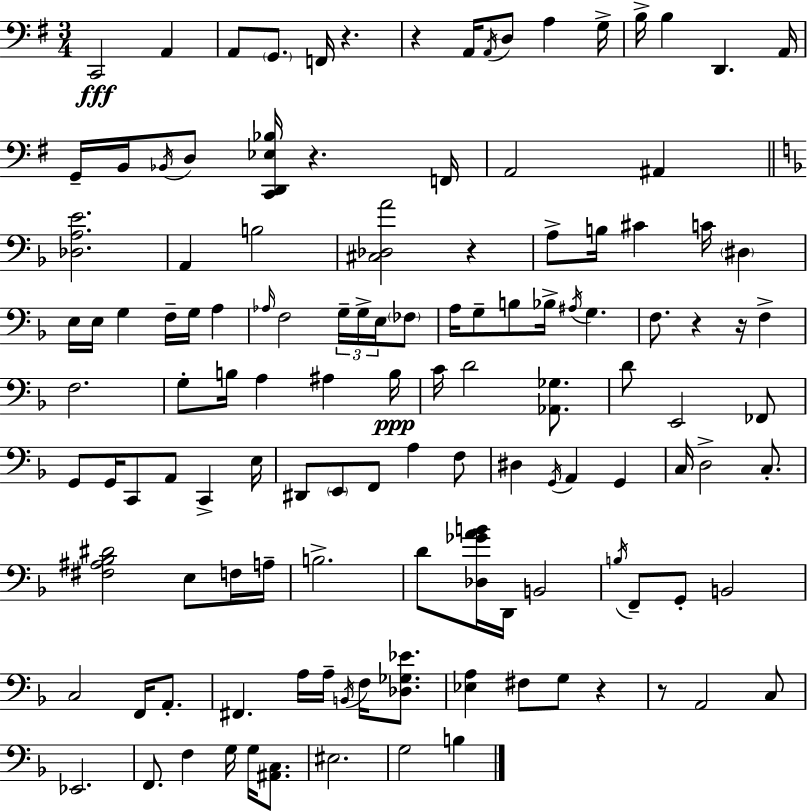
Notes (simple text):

C2/h A2/q A2/e G2/e. F2/s R/q. R/q A2/s {A2/s} D3/e A3/q G3/s B3/s B3/q D2/q. A2/s G2/s B2/s {Bb2/s} D3/e [C2,D2,Eb3,Bb3]/s R/q. F2/s A2/h A#2/q [Db3,A3,E4]/h. A2/q B3/h [C#3,Db3,A4]/h R/q A3/e B3/s C#4/q C4/s D#3/q E3/s E3/s G3/q F3/s G3/s A3/q {Ab3/s} F3/h 3(G3/s G3/s E3/s) Fb3/e A3/s G3/e B3/e Bb3/s {A#3/s} G3/q. F3/e. R/q R/s F3/q F3/h. G3/e B3/s A3/q A#3/q B3/s C4/s D4/h [Ab2,Gb3]/e. D4/e E2/h Fb2/e G2/e G2/s C2/e A2/e C2/q E3/s D#2/e E2/e F2/e A3/q F3/e D#3/q {G2/s} A2/q G2/q C3/s D3/h C3/e. [F#3,A#3,Bb3,D#4]/h E3/e F3/s A3/s B3/h. D4/e [Db3,Gb4,A4,B4]/s D2/s B2/h {B3/s} F2/e G2/e B2/h C3/h F2/s A2/e. F#2/q. A3/s A3/s {B2/s} F3/s [Db3,Gb3,Eb4]/e. [Eb3,A3]/q F#3/e G3/e R/q R/e A2/h C3/e Eb2/h. F2/e. F3/q G3/s G3/s [A#2,C3]/e. E#3/h. G3/h B3/q